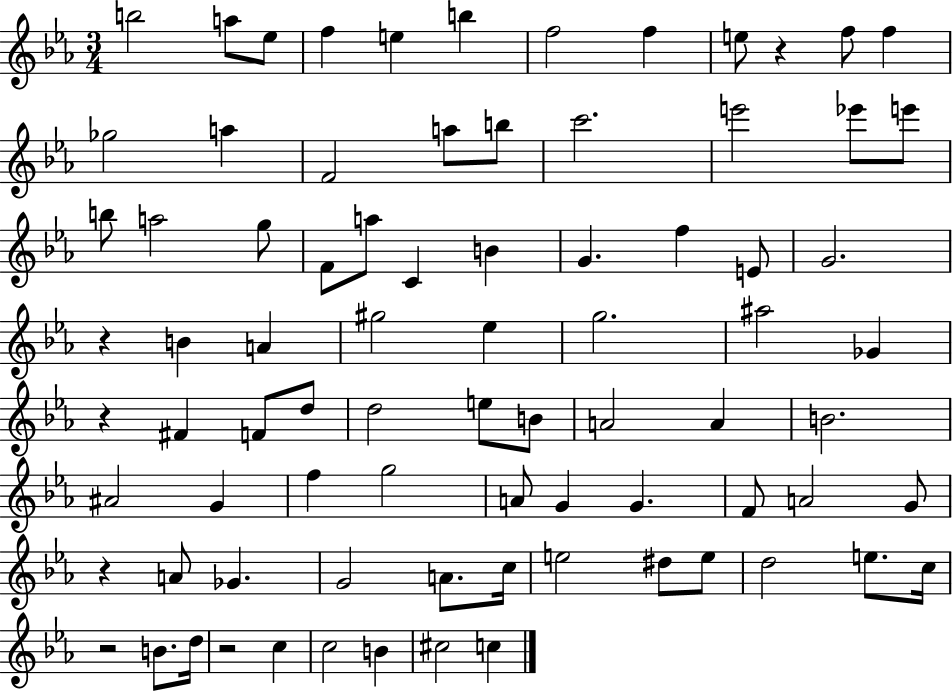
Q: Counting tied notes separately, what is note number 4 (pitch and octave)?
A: F5